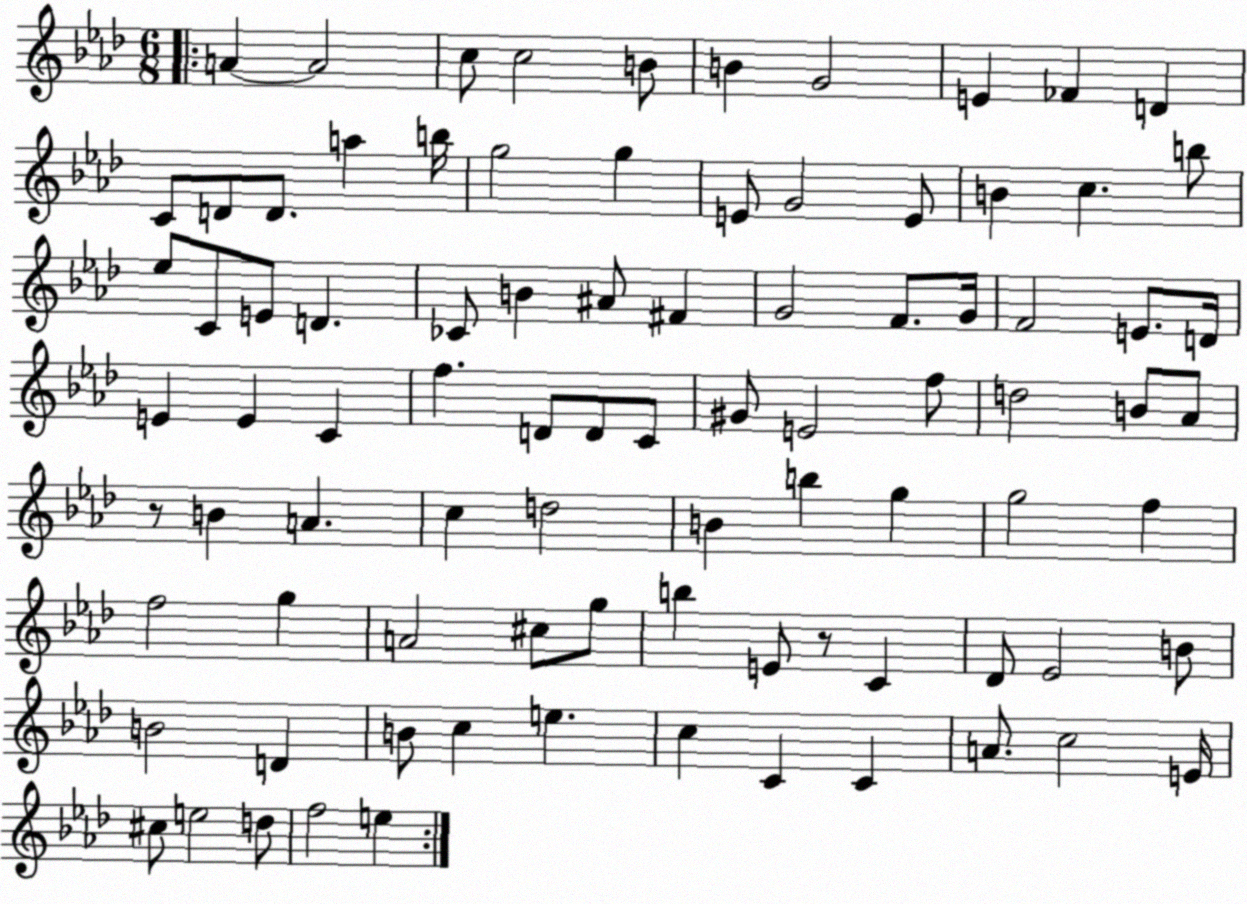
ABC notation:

X:1
T:
M:6/8
L:1/8
K:Ab
|: =A2- =A4 | c c4 =B | =B2 G4 | =E2 _F2 =D2 |
C =D =D3/2 =a2 =b/2 | g4 g2 | =E G4 =E | =B2 c3 =b |
e C =E =D3 | _C =B2 ^A ^F2 | G4 F3/2 G/2 | F4 =E3/2 =D/2 |
=E2 =E2 C2 | f3 =D =D C | ^G =E4 f | =d4 =B A |
z =B2 =A3 | c2 =d4 | =B2 =b2 g2 | g4 f2 |
f4 g2 | =A4 ^c g | =b2 =E z C2 | D E4 =B |
=B4 =D2 | =B c2 =e3 | c2 C2 C2 | =A3/2 c4 =E/2 |
^c =e4 =d | f4 =e2 :|